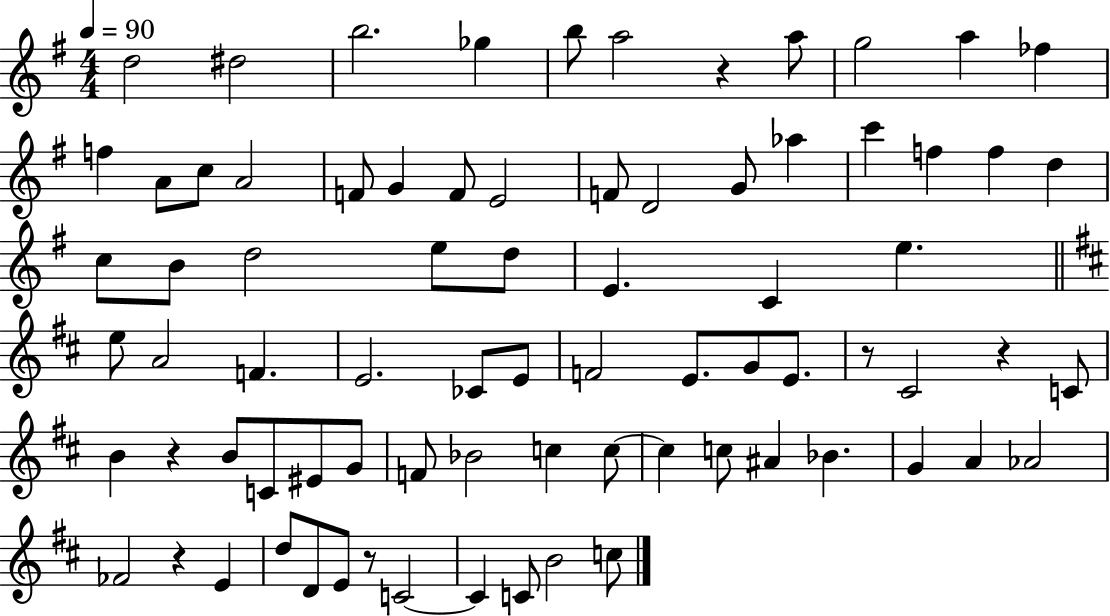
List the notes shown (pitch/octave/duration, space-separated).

D5/h D#5/h B5/h. Gb5/q B5/e A5/h R/q A5/e G5/h A5/q Fb5/q F5/q A4/e C5/e A4/h F4/e G4/q F4/e E4/h F4/e D4/h G4/e Ab5/q C6/q F5/q F5/q D5/q C5/e B4/e D5/h E5/e D5/e E4/q. C4/q E5/q. E5/e A4/h F4/q. E4/h. Cb4/e E4/e F4/h E4/e. G4/e E4/e. R/e C#4/h R/q C4/e B4/q R/q B4/e C4/e E#4/e G4/e F4/e Bb4/h C5/q C5/e C5/q C5/e A#4/q Bb4/q. G4/q A4/q Ab4/h Fb4/h R/q E4/q D5/e D4/e E4/e R/e C4/h C4/q C4/e B4/h C5/e